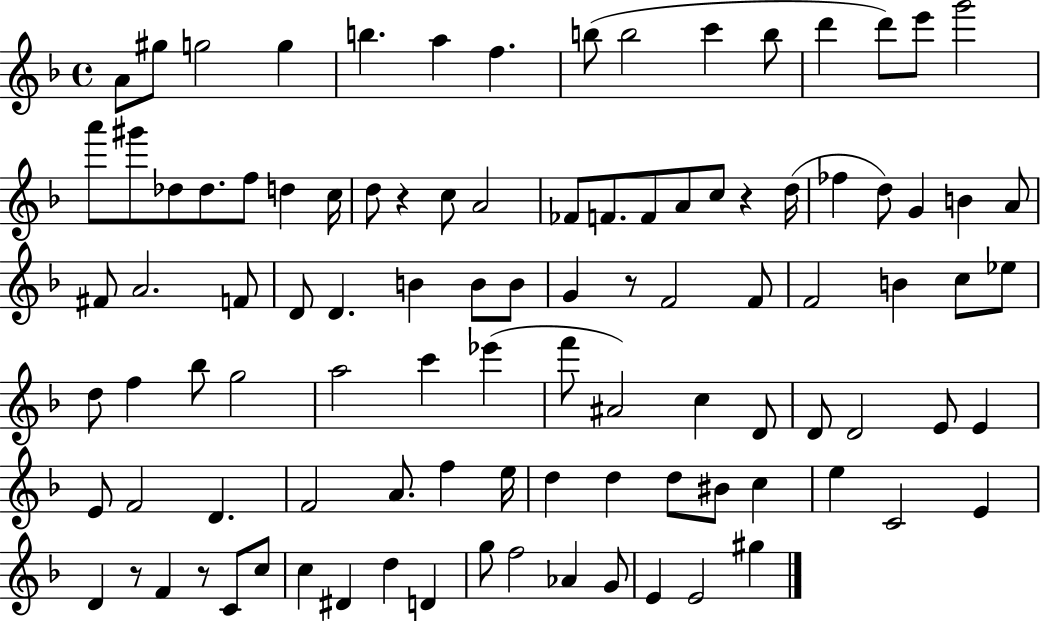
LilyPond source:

{
  \clef treble
  \time 4/4
  \defaultTimeSignature
  \key f \major
  a'8 gis''8 g''2 g''4 | b''4. a''4 f''4. | b''8( b''2 c'''4 b''8 | d'''4 d'''8) e'''8 g'''2 | \break a'''8 gis'''8 des''8 des''8. f''8 d''4 c''16 | d''8 r4 c''8 a'2 | fes'8 f'8. f'8 a'8 c''8 r4 d''16( | fes''4 d''8) g'4 b'4 a'8 | \break fis'8 a'2. f'8 | d'8 d'4. b'4 b'8 b'8 | g'4 r8 f'2 f'8 | f'2 b'4 c''8 ees''8 | \break d''8 f''4 bes''8 g''2 | a''2 c'''4 ees'''4( | f'''8 ais'2) c''4 d'8 | d'8 d'2 e'8 e'4 | \break e'8 f'2 d'4. | f'2 a'8. f''4 e''16 | d''4 d''4 d''8 bis'8 c''4 | e''4 c'2 e'4 | \break d'4 r8 f'4 r8 c'8 c''8 | c''4 dis'4 d''4 d'4 | g''8 f''2 aes'4 g'8 | e'4 e'2 gis''4 | \break \bar "|."
}